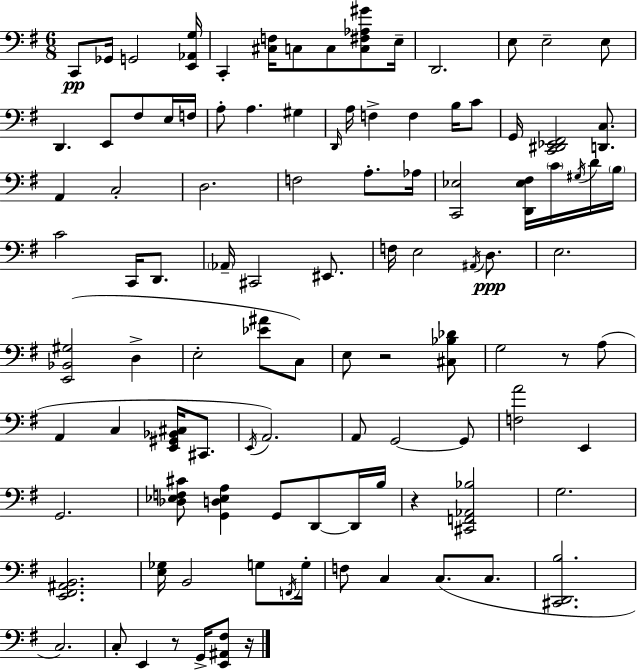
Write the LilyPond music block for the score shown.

{
  \clef bass
  \numericTimeSignature
  \time 6/8
  \key e \minor
  c,8\pp ges,16 g,2 <e, aes, g>16 | c,4-. <cis f>16 c8 c8 <c fis aes gis'>8 e16-- | d,2. | e8 e2-- e8 | \break d,4. e,8 fis8 e16 f16 | a8-. a4. gis4 | \grace { d,16 } a16 f4-> f4 b16 c'8 | g,16 <c, dis, ees, fis,>2 <d, c>8. | \break a,4 c2-. | d2. | f2 a8.-. aes16 | <c, ees>2 <d, ees fis>16 \parenthesize c'16 \acciaccatura { gis16 } d'16 \parenthesize b16 | \break c'2 c,16 d,8. | \parenthesize aes,16-- cis,2 eis,8. | f16 e2 \acciaccatura { ais,16 } d8.\ppp | e2. | \break <e, bes, gis>2( d4-> | e2-. <ees' ais'>8 c8) | e8 r2 <cis bes des'>8 | g2 r8 a8( | \break a,4 c4 <e, gis, bes, cis>16 cis,8. | \acciaccatura { e,16 }) a,2. | a,8 g,2~ g,8 | <f a'>2 e,4 | \break g,2. | <des ees f cis'>8 <g, d ees a>4 g,8 d,8~ d,16 b16 | r4 <cis, f, aes, bes>2 | g2. | \break <e, fis, ais, b,>2. | <e ges>16 b,2 g8 \acciaccatura { f,16 } g16-. | f8 c4 c8.( c8. | <cis, d, b>2. | \break c2.) | c8-. e,4 r8 g,16-> <e, ais, fis>8 r16 | \bar "|."
}